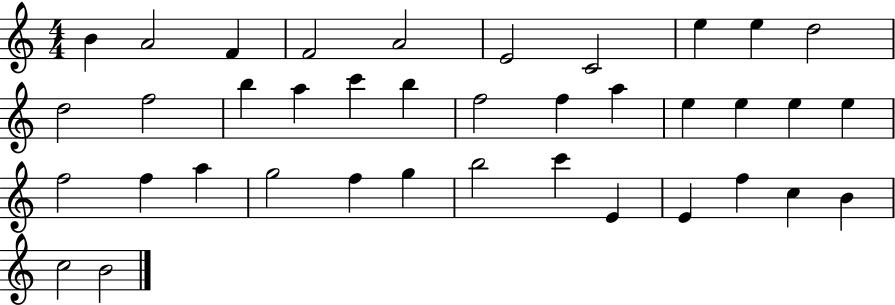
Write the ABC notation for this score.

X:1
T:
M:4/4
L:1/8
K:C
B2 A4 F2 | F4 A4 | E4 C4 | e2 e2 d4 |
d4 f4 | b2 a2 c'2 b2 | f4 f2 a2 | e2 e2 e2 e2 |
f4 f2 a2 | g4 f2 g2 | b4 c'2 E2 | E2 f2 c2 B2 |
c4 B4 |]